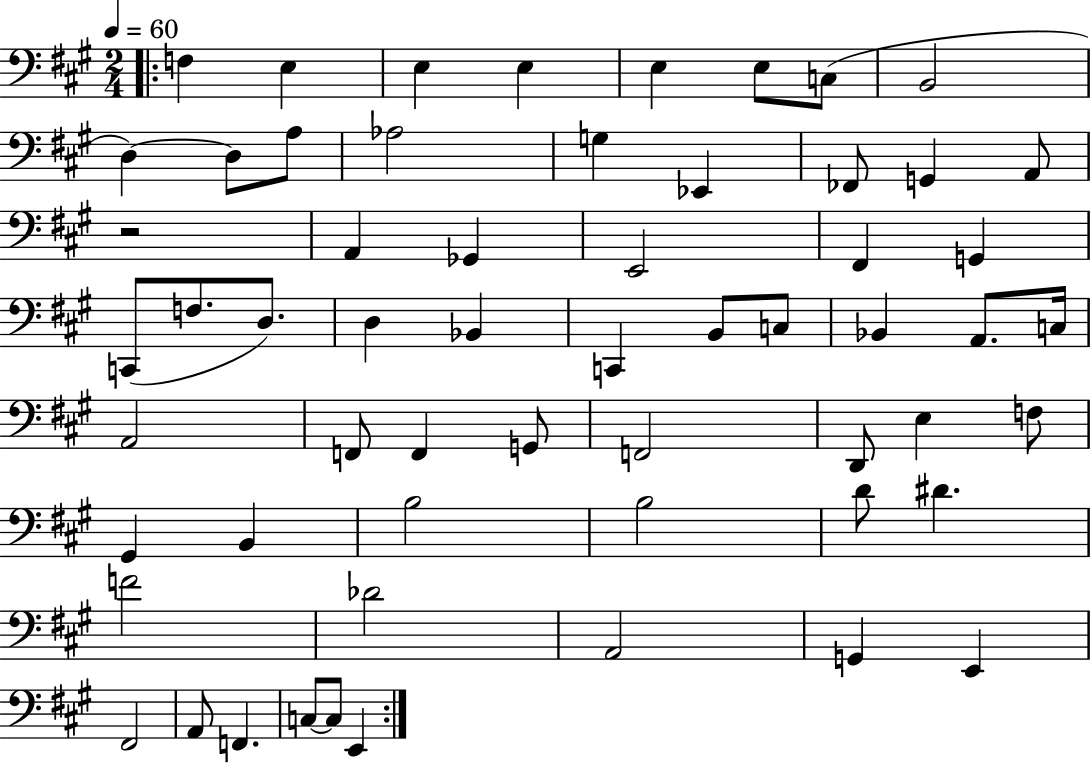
F3/q E3/q E3/q E3/q E3/q E3/e C3/e B2/h D3/q D3/e A3/e Ab3/h G3/q Eb2/q Fb2/e G2/q A2/e R/h A2/q Gb2/q E2/h F#2/q G2/q C2/e F3/e. D3/e. D3/q Bb2/q C2/q B2/e C3/e Bb2/q A2/e. C3/s A2/h F2/e F2/q G2/e F2/h D2/e E3/q F3/e G#2/q B2/q B3/h B3/h D4/e D#4/q. F4/h Db4/h A2/h G2/q E2/q F#2/h A2/e F2/q. C3/e C3/e E2/q